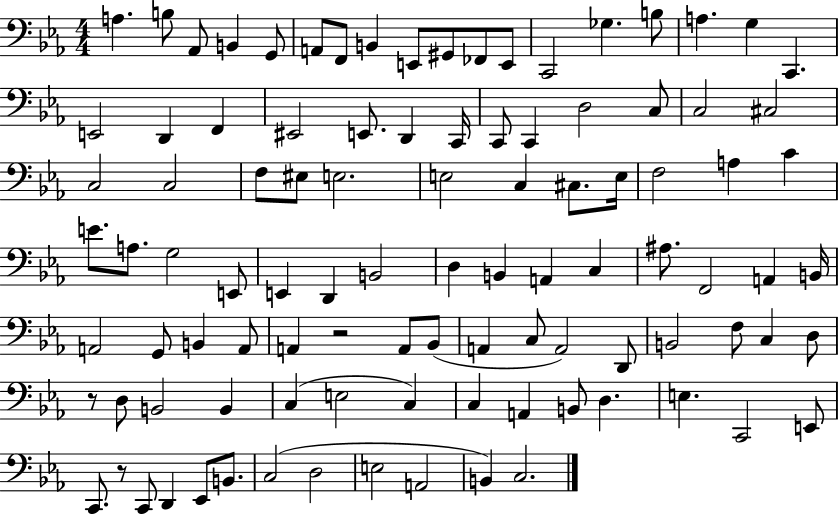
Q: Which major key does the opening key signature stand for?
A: Eb major